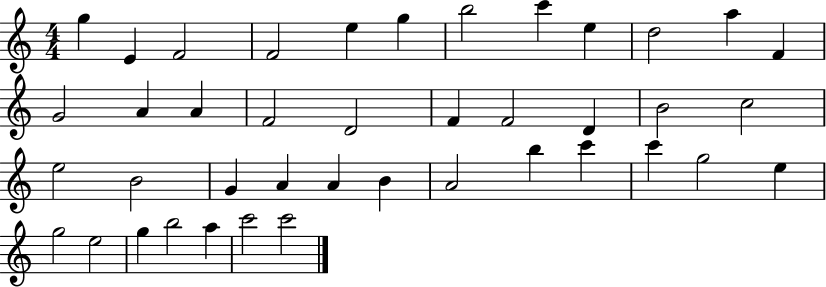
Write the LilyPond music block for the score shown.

{
  \clef treble
  \numericTimeSignature
  \time 4/4
  \key c \major
  g''4 e'4 f'2 | f'2 e''4 g''4 | b''2 c'''4 e''4 | d''2 a''4 f'4 | \break g'2 a'4 a'4 | f'2 d'2 | f'4 f'2 d'4 | b'2 c''2 | \break e''2 b'2 | g'4 a'4 a'4 b'4 | a'2 b''4 c'''4 | c'''4 g''2 e''4 | \break g''2 e''2 | g''4 b''2 a''4 | c'''2 c'''2 | \bar "|."
}